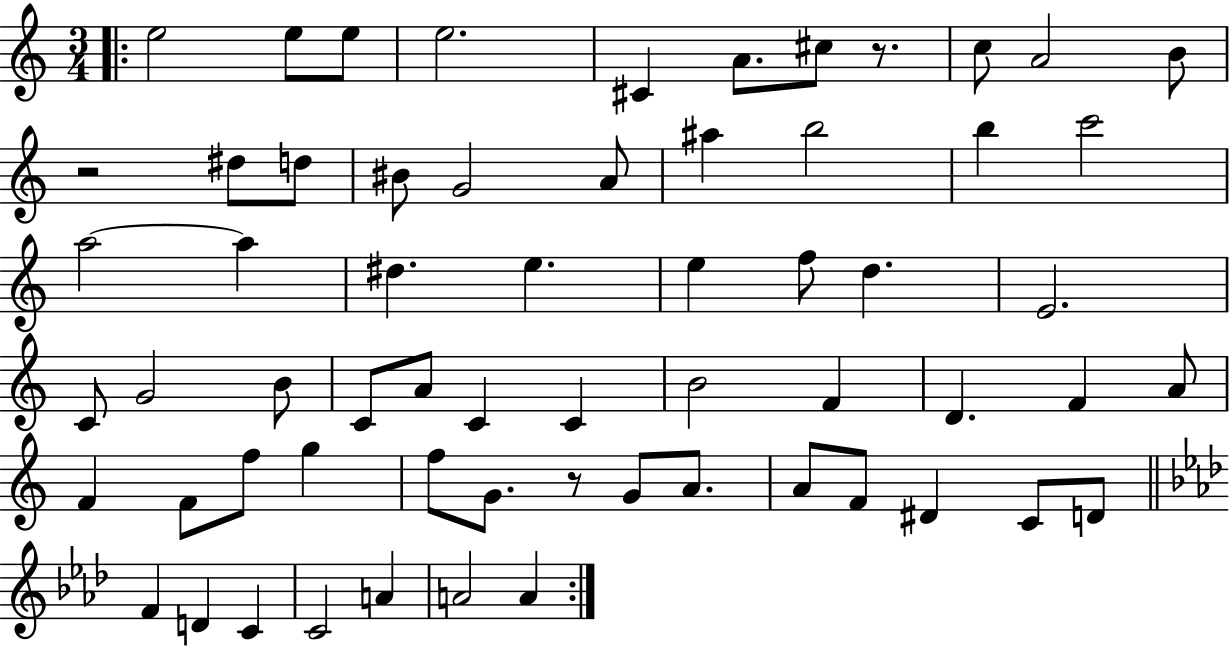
E5/h E5/e E5/e E5/h. C#4/q A4/e. C#5/e R/e. C5/e A4/h B4/e R/h D#5/e D5/e B#4/e G4/h A4/e A#5/q B5/h B5/q C6/h A5/h A5/q D#5/q. E5/q. E5/q F5/e D5/q. E4/h. C4/e G4/h B4/e C4/e A4/e C4/q C4/q B4/h F4/q D4/q. F4/q A4/e F4/q F4/e F5/e G5/q F5/e G4/e. R/e G4/e A4/e. A4/e F4/e D#4/q C4/e D4/e F4/q D4/q C4/q C4/h A4/q A4/h A4/q